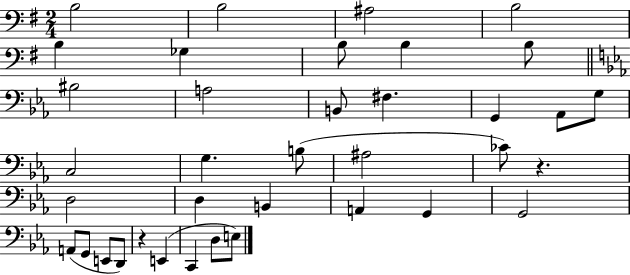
X:1
T:
M:2/4
L:1/8
K:G clef=bass
B,4 | B,4 | ^A,4 | B,4 |
B,2 _G,2 | B, B,2 B, ||
K:Eb clef=bass
^B,4 | =A,4 | =B,, ^F,3 | G,,2 A,, G, |
C,4 | G,3 (=B, | ^A,4 | _C) z3 |
D,4 | D,2 =B,,2 | =A,,2 G,,2 | G,,4 |
(=A,, G,, =E,, D,,) | z2 (=E,,2 | C,,2 D, =E,) |]